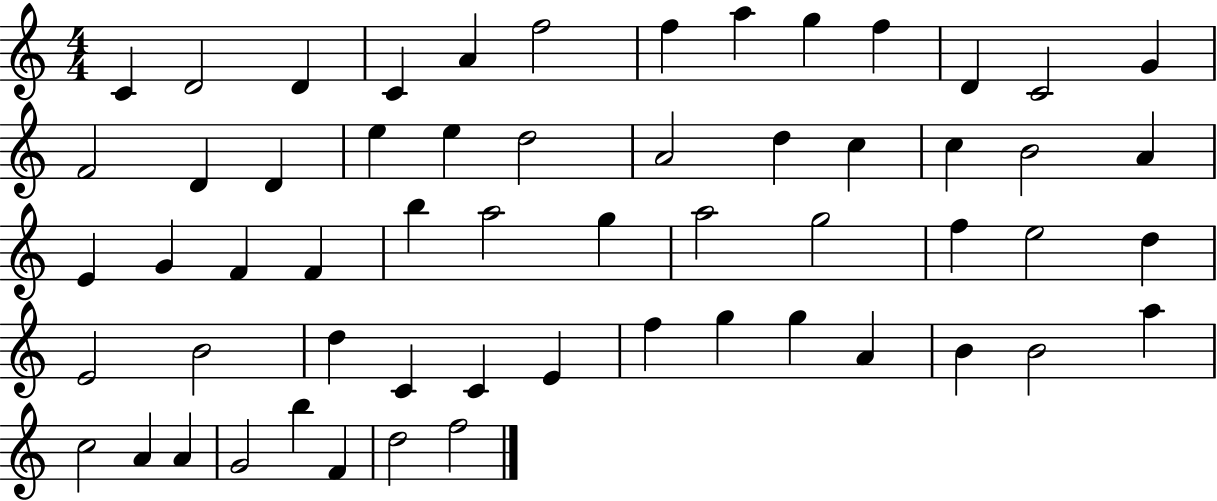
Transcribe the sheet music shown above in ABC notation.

X:1
T:
M:4/4
L:1/8
K:C
C2 D4 D2 | C2 A2 f4 | f2 a2 g2 f2 | D2 C4 G2 |
F4 D2 D2 | e2 e2 d4 | A4 d2 c2 | c2 B4 A2 |
E2 G2 F2 F2 | b2 a4 g2 | a4 g4 | f2 e4 d2 |
E4 B4 | d2 C2 C2 E2 | f2 g2 g2 A2 | B2 B4 a2 |
c4 A2 A2 | G4 b2 F2 | d4 f4 |]